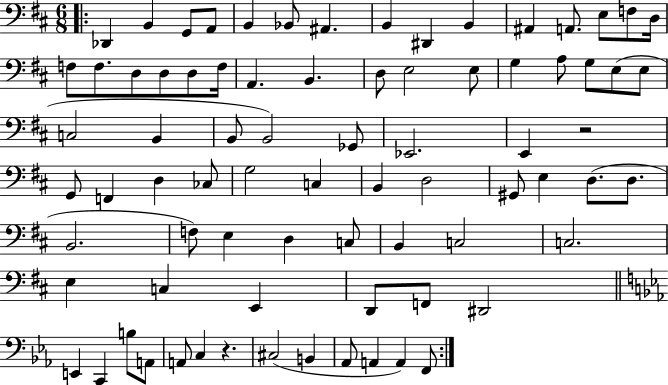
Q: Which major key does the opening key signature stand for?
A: D major